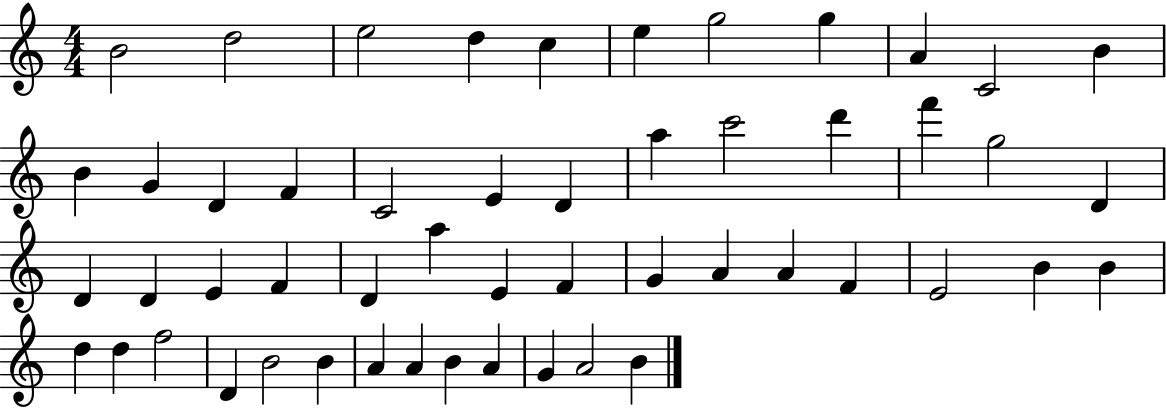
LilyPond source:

{
  \clef treble
  \numericTimeSignature
  \time 4/4
  \key c \major
  b'2 d''2 | e''2 d''4 c''4 | e''4 g''2 g''4 | a'4 c'2 b'4 | \break b'4 g'4 d'4 f'4 | c'2 e'4 d'4 | a''4 c'''2 d'''4 | f'''4 g''2 d'4 | \break d'4 d'4 e'4 f'4 | d'4 a''4 e'4 f'4 | g'4 a'4 a'4 f'4 | e'2 b'4 b'4 | \break d''4 d''4 f''2 | d'4 b'2 b'4 | a'4 a'4 b'4 a'4 | g'4 a'2 b'4 | \break \bar "|."
}